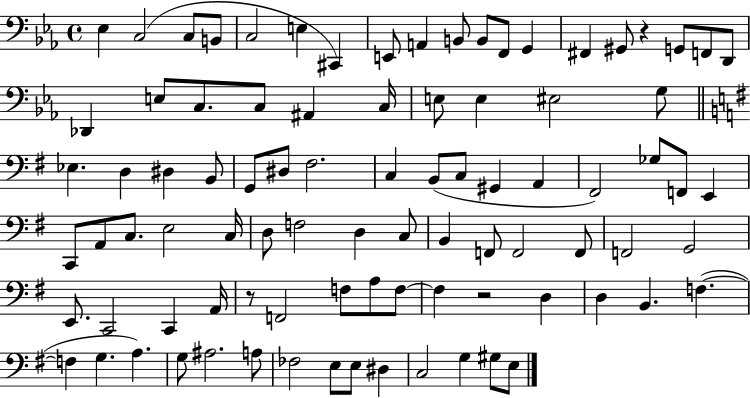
{
  \clef bass
  \time 4/4
  \defaultTimeSignature
  \key ees \major
  ees4 c2( c8 b,8 | c2 e4 cis,4) | e,8 a,4 b,8 b,8 f,8 g,4 | fis,4 gis,8 r4 g,8 f,8 d,8 | \break des,4 e8 c8. c8 ais,4 c16 | e8 e4 eis2 g8 | \bar "||" \break \key g \major ees4. d4 dis4 b,8 | g,8 dis8 fis2. | c4 b,8( c8 gis,4 a,4 | fis,2) ges8 f,8 e,4 | \break c,8 a,8 c8. e2 c16 | d8 f2 d4 c8 | b,4 f,8 f,2 f,8 | f,2 g,2 | \break e,8. c,2 c,4 a,16 | r8 f,2 f8 a8 f8~ | f4 r2 d4 | d4 b,4. f4.~( | \break f4 g4. a4.) | g8 ais2. a8 | fes2 e8 e8 dis4 | c2 g4 gis8 e8 | \break \bar "|."
}